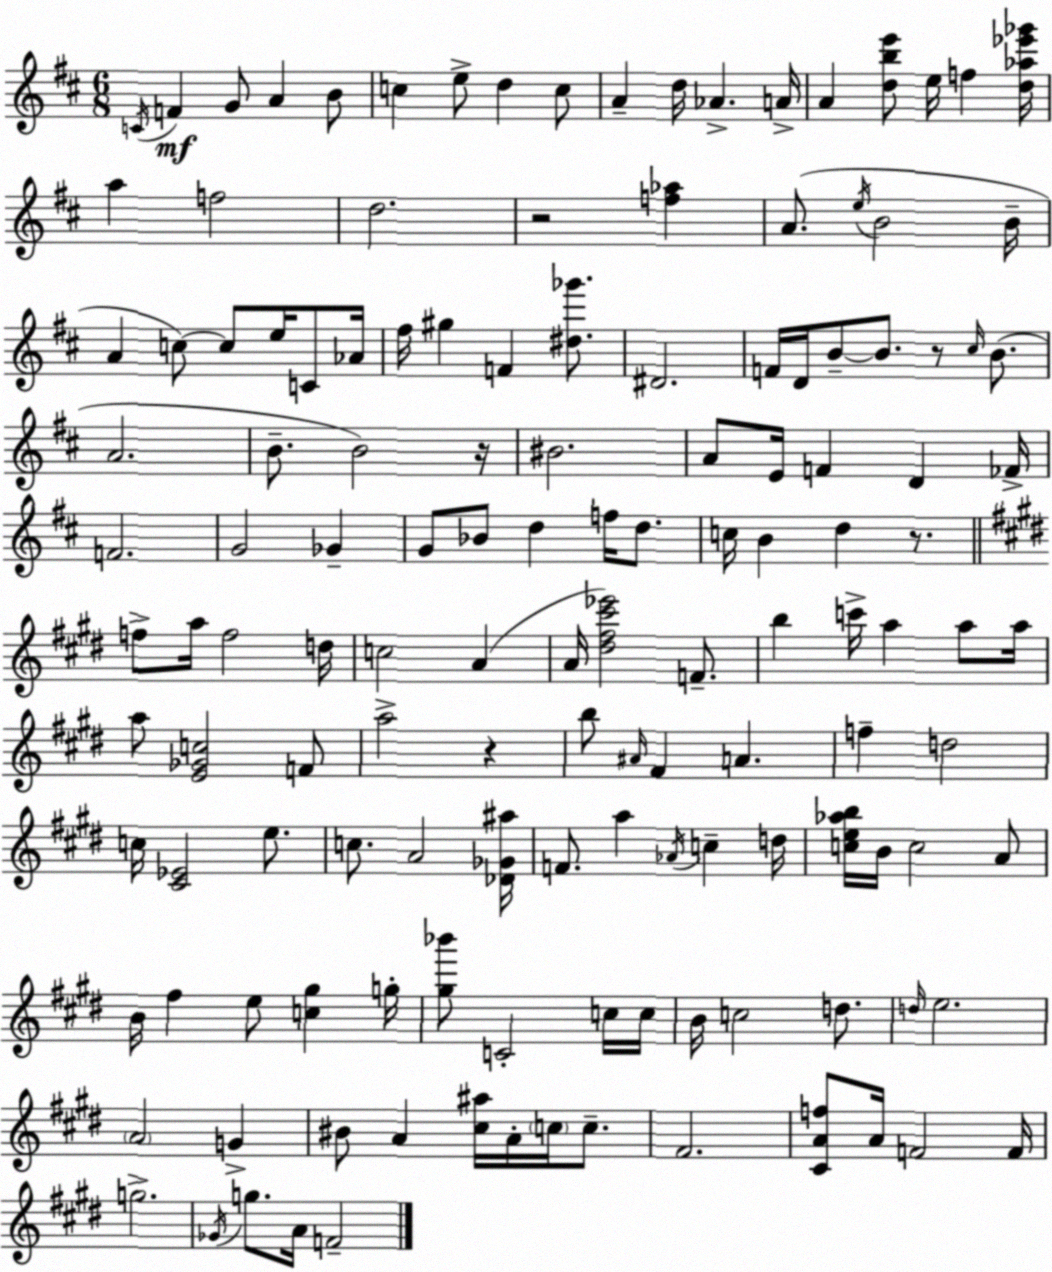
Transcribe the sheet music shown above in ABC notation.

X:1
T:
M:6/8
L:1/8
K:D
{/=C/2} !mf!=F2 G A2 B | =c2 !accent!e d2 =c | !tenuto!A2 d/2 !accent!_A3 !accent!=A/2 | A2 [dbe'] e/2 =f2 [d_a_e'_g']/2 |
a2 =f4 | d6 | z4 [=f_a]2 | (A3/2 {/e/2} B4 !tenuto!B/2 |
A2 =c-) =c e/2 =C _A/2 | f/2 ^g2 =F2 [^d_g']3/2 | ^D6 | =F/2 D/2 !tenuto!B- B3/2 z {c/2} (B3/2 |
A6 | !tenuto!B3/2 B4) z/2 | ^B6 | A E/2 =F2 D2 !accent!_F/2 |
=F6 | G4 !tenuto!_G2 | G _B d2 =f/2 d3/2 | =c/2 B2 d2 z3/2 ||
K:E
!accent!=f a/2 =f4 =d/2 | =c4 (A2 | A/2 [dfc'_e']4) !tenuto!=F3/2 | b2 !accent!=c'/2 a2 a a/2 |
a [E_G=c]4 =F | !accent!a4 z2 | b {^A/2} F2 =A3 | !tenuto!=f2 =d4 |
=c/2 [^C_E]4 =e3/2 | =c3/2 A4 [_D_G^a]/2 | =F3/2 a2 {/_A/2} !tenuto!=c2 =d/2 | [=ce_ab]/2 B/2 =c4 =A |
B/2 f2 e [=cg]2 .=g/2 | [g_b'] .=C4 =c/2 =c/2 | B/2 =c4 =d3/2 | {=d/2} e6 |
A4 !accent!=G2 | ^B A2 [c^a]/2 .=A/2 =c/2 !tenuto!=c3/2 | F6 | [CA=f] A/2 =F4 =F/2 |
!accent!=g6 | {/_G/2} =g3/2 A/2 !tenuto!=F4 |]